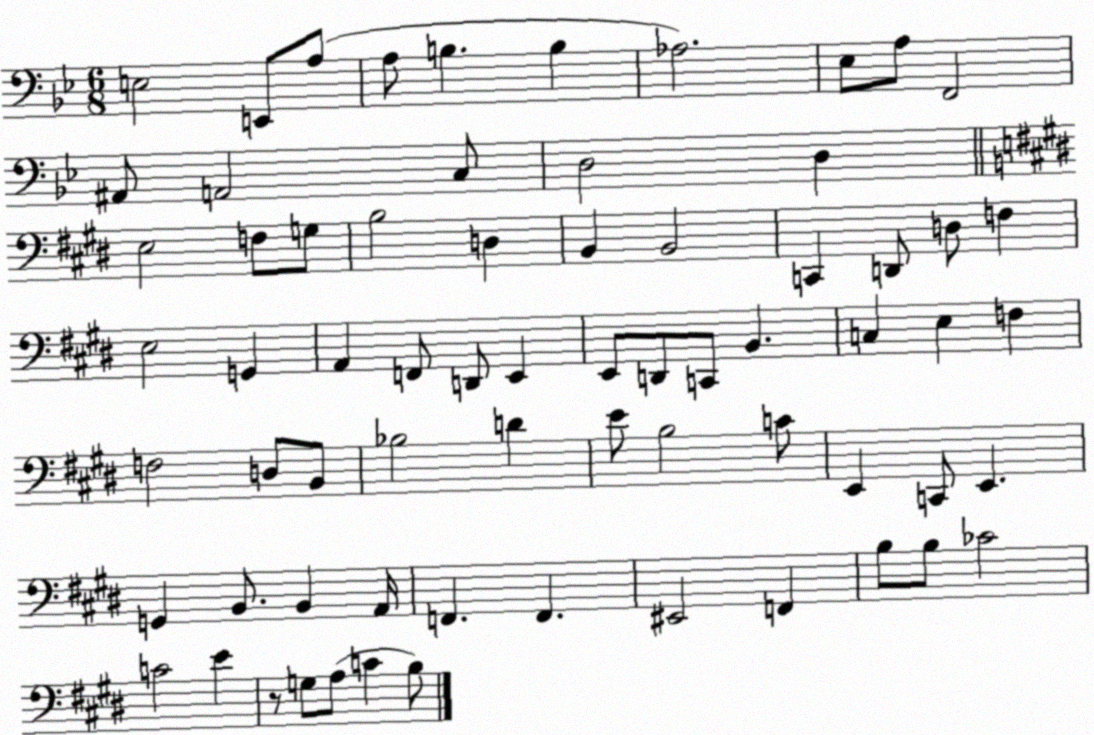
X:1
T:
M:6/8
L:1/8
K:Bb clef=bass
=E,4 =E,, (A, | A, =B,3 =B,2 | _A,6) | E, A, F,,4 |
^A,, =A,,4 C, | D,4 D,2 ||
K:E clef=bass
E,4 =F, =G, | B,4 =D,2 | B,,2 B,,4 | =C,,2 =D,, =D, =F,2 |
E,4 =G,,2 | A,,2 =F,, =D,, E,,2 | E,, =D,, =C,, B,,3 | =C,2 E,2 =F,2 |
=F,4 =D, B,, | _B,4 =D2 | E B,4 =C | E,,2 =C,, E,,3 |
=G,,2 B,,3/2 B,,2 A,,/2 | =F,,3 =F,,3 | ^E,,4 =F,,2 | B, B, _C4 |
=C4 E2 | z =G, (A, =C2 B,) |]